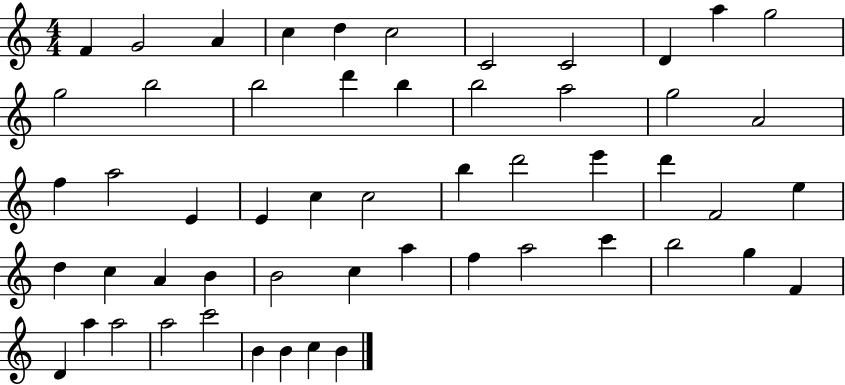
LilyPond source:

{
  \clef treble
  \numericTimeSignature
  \time 4/4
  \key c \major
  f'4 g'2 a'4 | c''4 d''4 c''2 | c'2 c'2 | d'4 a''4 g''2 | \break g''2 b''2 | b''2 d'''4 b''4 | b''2 a''2 | g''2 a'2 | \break f''4 a''2 e'4 | e'4 c''4 c''2 | b''4 d'''2 e'''4 | d'''4 f'2 e''4 | \break d''4 c''4 a'4 b'4 | b'2 c''4 a''4 | f''4 a''2 c'''4 | b''2 g''4 f'4 | \break d'4 a''4 a''2 | a''2 c'''2 | b'4 b'4 c''4 b'4 | \bar "|."
}